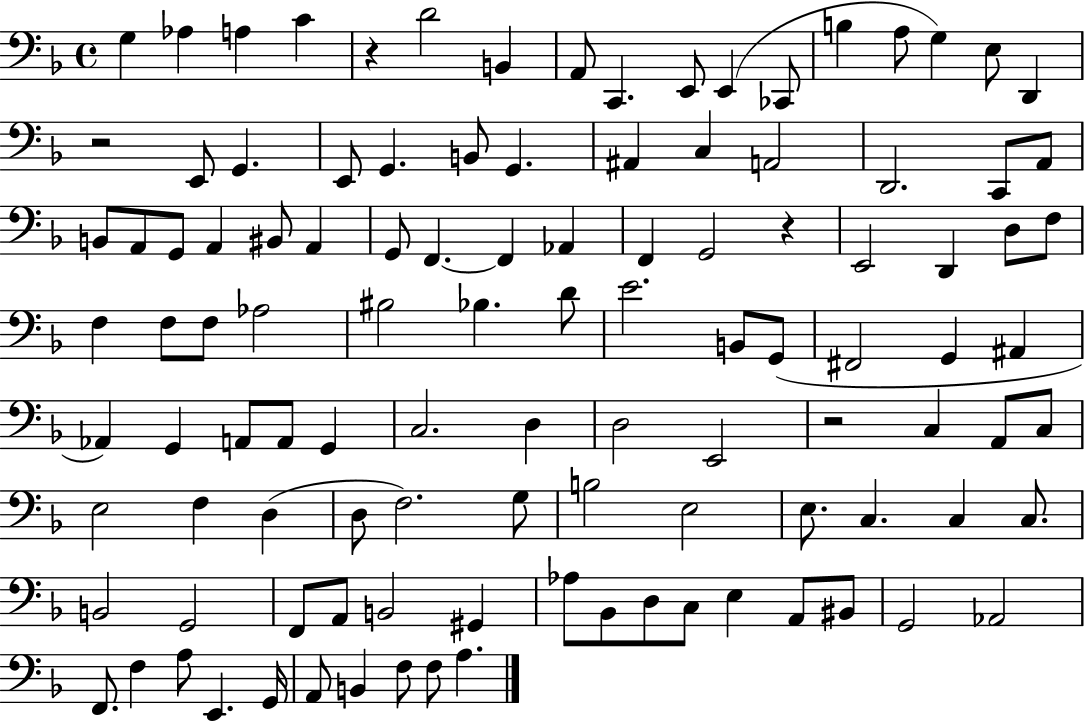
{
  \clef bass
  \time 4/4
  \defaultTimeSignature
  \key f \major
  g4 aes4 a4 c'4 | r4 d'2 b,4 | a,8 c,4. e,8 e,4( ces,8 | b4 a8 g4) e8 d,4 | \break r2 e,8 g,4. | e,8 g,4. b,8 g,4. | ais,4 c4 a,2 | d,2. c,8 a,8 | \break b,8 a,8 g,8 a,4 bis,8 a,4 | g,8 f,4.~ f,4 aes,4 | f,4 g,2 r4 | e,2 d,4 d8 f8 | \break f4 f8 f8 aes2 | bis2 bes4. d'8 | e'2. b,8 g,8( | fis,2 g,4 ais,4 | \break aes,4) g,4 a,8 a,8 g,4 | c2. d4 | d2 e,2 | r2 c4 a,8 c8 | \break e2 f4 d4( | d8 f2.) g8 | b2 e2 | e8. c4. c4 c8. | \break b,2 g,2 | f,8 a,8 b,2 gis,4 | aes8 bes,8 d8 c8 e4 a,8 bis,8 | g,2 aes,2 | \break f,8. f4 a8 e,4. g,16 | a,8 b,4 f8 f8 a4. | \bar "|."
}